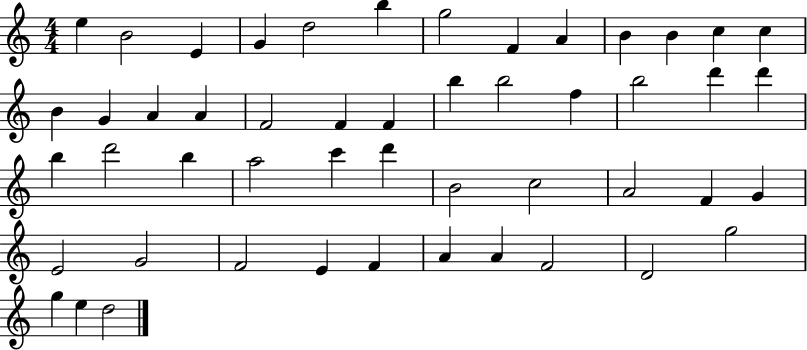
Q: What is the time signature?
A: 4/4